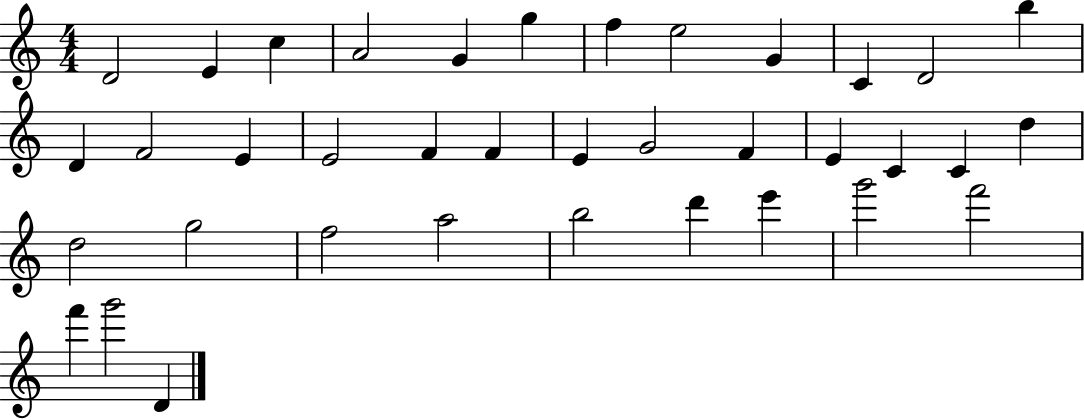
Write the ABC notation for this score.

X:1
T:
M:4/4
L:1/8
K:C
D4 E2 c2 | A4 G2 g2 | f2 e4 G2 | C2 D4 b2 |
D2 F4 E2 | E4 F2 F2 | E2 G4 F2 | E2 C2 C2 d2 |
d4 g4 | f4 a4 | b4 d'2 e'2 | g'4 f'4 |
f'2 g'4 D2 |]